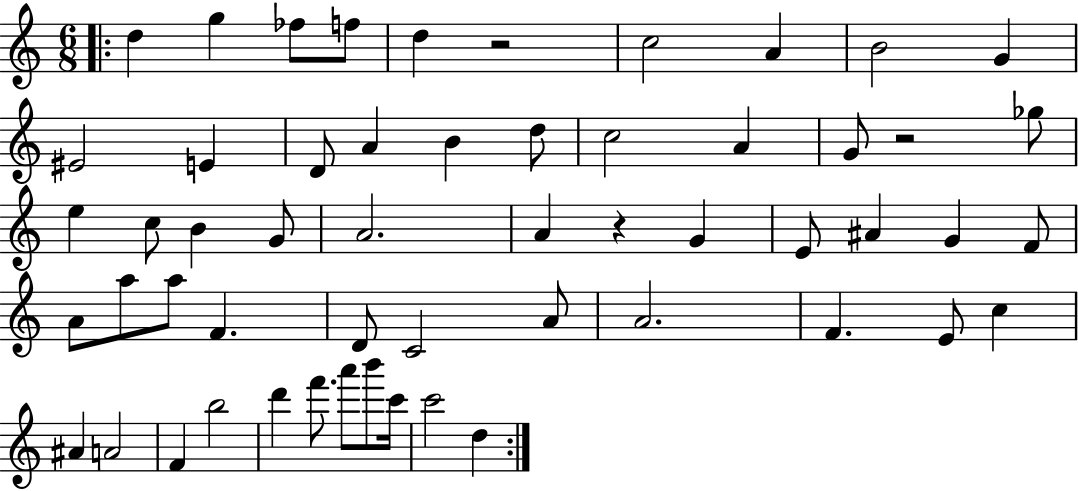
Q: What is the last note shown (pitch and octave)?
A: D5